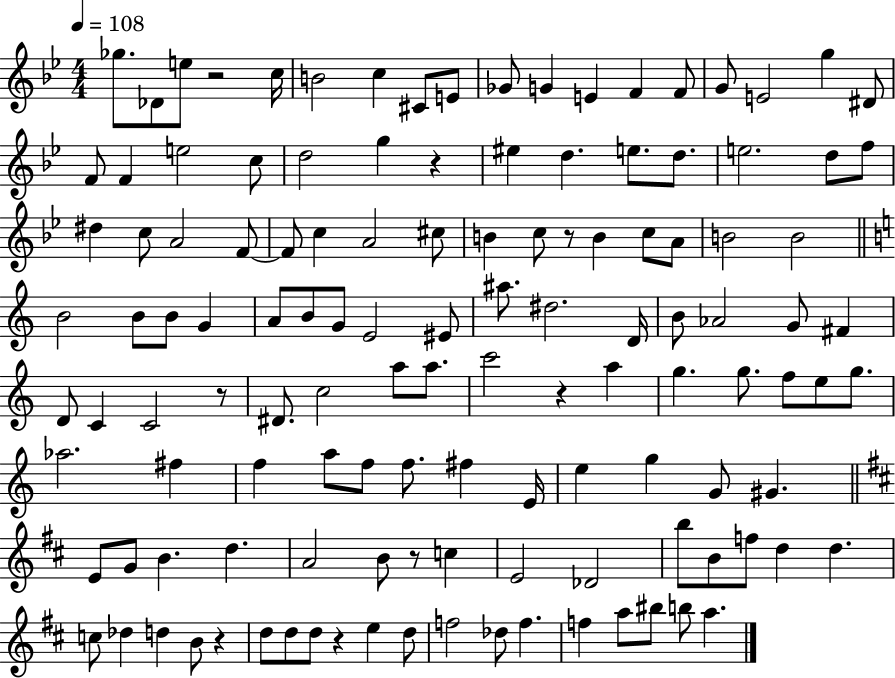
X:1
T:
M:4/4
L:1/8
Q:1/4=108
K:Bb
_g3/2 _D =e z4 c/2 | =B4 c2 ^C =E | _G =G2 =E2 F2 F | G =E4 g2 ^D |
F F2 =e4 c | d4 g2 z2 | ^e2 d3 =e3/2 d3/2 | =e6 d f |
^d2 c A4 F- | F c2 A4 ^c | =B2 c z =B2 c A | =B4 =B4 ||
K:C
B4 B B G2 | A B G E4 ^E | ^a3/2 ^d6 =D/2 | B _A4 G ^F2 |
D C2 C4 z | ^D3/2 c4 a a3/2 | c'4 z2 a2 | g3 g3/2 f e g3/2 |
_a6 ^f2 | f2 a f f3/2 ^f2 E/2 | e2 g2 G ^G3 ||
K:D
E G B3 d3 | A4 B z =c2 | E4 _D4 | b B =f d2 d3 |
=c _d2 =d2 B z2 | d d d z2 e2 d | =f4 _d =f3 | =f2 a ^b =b a3 |]